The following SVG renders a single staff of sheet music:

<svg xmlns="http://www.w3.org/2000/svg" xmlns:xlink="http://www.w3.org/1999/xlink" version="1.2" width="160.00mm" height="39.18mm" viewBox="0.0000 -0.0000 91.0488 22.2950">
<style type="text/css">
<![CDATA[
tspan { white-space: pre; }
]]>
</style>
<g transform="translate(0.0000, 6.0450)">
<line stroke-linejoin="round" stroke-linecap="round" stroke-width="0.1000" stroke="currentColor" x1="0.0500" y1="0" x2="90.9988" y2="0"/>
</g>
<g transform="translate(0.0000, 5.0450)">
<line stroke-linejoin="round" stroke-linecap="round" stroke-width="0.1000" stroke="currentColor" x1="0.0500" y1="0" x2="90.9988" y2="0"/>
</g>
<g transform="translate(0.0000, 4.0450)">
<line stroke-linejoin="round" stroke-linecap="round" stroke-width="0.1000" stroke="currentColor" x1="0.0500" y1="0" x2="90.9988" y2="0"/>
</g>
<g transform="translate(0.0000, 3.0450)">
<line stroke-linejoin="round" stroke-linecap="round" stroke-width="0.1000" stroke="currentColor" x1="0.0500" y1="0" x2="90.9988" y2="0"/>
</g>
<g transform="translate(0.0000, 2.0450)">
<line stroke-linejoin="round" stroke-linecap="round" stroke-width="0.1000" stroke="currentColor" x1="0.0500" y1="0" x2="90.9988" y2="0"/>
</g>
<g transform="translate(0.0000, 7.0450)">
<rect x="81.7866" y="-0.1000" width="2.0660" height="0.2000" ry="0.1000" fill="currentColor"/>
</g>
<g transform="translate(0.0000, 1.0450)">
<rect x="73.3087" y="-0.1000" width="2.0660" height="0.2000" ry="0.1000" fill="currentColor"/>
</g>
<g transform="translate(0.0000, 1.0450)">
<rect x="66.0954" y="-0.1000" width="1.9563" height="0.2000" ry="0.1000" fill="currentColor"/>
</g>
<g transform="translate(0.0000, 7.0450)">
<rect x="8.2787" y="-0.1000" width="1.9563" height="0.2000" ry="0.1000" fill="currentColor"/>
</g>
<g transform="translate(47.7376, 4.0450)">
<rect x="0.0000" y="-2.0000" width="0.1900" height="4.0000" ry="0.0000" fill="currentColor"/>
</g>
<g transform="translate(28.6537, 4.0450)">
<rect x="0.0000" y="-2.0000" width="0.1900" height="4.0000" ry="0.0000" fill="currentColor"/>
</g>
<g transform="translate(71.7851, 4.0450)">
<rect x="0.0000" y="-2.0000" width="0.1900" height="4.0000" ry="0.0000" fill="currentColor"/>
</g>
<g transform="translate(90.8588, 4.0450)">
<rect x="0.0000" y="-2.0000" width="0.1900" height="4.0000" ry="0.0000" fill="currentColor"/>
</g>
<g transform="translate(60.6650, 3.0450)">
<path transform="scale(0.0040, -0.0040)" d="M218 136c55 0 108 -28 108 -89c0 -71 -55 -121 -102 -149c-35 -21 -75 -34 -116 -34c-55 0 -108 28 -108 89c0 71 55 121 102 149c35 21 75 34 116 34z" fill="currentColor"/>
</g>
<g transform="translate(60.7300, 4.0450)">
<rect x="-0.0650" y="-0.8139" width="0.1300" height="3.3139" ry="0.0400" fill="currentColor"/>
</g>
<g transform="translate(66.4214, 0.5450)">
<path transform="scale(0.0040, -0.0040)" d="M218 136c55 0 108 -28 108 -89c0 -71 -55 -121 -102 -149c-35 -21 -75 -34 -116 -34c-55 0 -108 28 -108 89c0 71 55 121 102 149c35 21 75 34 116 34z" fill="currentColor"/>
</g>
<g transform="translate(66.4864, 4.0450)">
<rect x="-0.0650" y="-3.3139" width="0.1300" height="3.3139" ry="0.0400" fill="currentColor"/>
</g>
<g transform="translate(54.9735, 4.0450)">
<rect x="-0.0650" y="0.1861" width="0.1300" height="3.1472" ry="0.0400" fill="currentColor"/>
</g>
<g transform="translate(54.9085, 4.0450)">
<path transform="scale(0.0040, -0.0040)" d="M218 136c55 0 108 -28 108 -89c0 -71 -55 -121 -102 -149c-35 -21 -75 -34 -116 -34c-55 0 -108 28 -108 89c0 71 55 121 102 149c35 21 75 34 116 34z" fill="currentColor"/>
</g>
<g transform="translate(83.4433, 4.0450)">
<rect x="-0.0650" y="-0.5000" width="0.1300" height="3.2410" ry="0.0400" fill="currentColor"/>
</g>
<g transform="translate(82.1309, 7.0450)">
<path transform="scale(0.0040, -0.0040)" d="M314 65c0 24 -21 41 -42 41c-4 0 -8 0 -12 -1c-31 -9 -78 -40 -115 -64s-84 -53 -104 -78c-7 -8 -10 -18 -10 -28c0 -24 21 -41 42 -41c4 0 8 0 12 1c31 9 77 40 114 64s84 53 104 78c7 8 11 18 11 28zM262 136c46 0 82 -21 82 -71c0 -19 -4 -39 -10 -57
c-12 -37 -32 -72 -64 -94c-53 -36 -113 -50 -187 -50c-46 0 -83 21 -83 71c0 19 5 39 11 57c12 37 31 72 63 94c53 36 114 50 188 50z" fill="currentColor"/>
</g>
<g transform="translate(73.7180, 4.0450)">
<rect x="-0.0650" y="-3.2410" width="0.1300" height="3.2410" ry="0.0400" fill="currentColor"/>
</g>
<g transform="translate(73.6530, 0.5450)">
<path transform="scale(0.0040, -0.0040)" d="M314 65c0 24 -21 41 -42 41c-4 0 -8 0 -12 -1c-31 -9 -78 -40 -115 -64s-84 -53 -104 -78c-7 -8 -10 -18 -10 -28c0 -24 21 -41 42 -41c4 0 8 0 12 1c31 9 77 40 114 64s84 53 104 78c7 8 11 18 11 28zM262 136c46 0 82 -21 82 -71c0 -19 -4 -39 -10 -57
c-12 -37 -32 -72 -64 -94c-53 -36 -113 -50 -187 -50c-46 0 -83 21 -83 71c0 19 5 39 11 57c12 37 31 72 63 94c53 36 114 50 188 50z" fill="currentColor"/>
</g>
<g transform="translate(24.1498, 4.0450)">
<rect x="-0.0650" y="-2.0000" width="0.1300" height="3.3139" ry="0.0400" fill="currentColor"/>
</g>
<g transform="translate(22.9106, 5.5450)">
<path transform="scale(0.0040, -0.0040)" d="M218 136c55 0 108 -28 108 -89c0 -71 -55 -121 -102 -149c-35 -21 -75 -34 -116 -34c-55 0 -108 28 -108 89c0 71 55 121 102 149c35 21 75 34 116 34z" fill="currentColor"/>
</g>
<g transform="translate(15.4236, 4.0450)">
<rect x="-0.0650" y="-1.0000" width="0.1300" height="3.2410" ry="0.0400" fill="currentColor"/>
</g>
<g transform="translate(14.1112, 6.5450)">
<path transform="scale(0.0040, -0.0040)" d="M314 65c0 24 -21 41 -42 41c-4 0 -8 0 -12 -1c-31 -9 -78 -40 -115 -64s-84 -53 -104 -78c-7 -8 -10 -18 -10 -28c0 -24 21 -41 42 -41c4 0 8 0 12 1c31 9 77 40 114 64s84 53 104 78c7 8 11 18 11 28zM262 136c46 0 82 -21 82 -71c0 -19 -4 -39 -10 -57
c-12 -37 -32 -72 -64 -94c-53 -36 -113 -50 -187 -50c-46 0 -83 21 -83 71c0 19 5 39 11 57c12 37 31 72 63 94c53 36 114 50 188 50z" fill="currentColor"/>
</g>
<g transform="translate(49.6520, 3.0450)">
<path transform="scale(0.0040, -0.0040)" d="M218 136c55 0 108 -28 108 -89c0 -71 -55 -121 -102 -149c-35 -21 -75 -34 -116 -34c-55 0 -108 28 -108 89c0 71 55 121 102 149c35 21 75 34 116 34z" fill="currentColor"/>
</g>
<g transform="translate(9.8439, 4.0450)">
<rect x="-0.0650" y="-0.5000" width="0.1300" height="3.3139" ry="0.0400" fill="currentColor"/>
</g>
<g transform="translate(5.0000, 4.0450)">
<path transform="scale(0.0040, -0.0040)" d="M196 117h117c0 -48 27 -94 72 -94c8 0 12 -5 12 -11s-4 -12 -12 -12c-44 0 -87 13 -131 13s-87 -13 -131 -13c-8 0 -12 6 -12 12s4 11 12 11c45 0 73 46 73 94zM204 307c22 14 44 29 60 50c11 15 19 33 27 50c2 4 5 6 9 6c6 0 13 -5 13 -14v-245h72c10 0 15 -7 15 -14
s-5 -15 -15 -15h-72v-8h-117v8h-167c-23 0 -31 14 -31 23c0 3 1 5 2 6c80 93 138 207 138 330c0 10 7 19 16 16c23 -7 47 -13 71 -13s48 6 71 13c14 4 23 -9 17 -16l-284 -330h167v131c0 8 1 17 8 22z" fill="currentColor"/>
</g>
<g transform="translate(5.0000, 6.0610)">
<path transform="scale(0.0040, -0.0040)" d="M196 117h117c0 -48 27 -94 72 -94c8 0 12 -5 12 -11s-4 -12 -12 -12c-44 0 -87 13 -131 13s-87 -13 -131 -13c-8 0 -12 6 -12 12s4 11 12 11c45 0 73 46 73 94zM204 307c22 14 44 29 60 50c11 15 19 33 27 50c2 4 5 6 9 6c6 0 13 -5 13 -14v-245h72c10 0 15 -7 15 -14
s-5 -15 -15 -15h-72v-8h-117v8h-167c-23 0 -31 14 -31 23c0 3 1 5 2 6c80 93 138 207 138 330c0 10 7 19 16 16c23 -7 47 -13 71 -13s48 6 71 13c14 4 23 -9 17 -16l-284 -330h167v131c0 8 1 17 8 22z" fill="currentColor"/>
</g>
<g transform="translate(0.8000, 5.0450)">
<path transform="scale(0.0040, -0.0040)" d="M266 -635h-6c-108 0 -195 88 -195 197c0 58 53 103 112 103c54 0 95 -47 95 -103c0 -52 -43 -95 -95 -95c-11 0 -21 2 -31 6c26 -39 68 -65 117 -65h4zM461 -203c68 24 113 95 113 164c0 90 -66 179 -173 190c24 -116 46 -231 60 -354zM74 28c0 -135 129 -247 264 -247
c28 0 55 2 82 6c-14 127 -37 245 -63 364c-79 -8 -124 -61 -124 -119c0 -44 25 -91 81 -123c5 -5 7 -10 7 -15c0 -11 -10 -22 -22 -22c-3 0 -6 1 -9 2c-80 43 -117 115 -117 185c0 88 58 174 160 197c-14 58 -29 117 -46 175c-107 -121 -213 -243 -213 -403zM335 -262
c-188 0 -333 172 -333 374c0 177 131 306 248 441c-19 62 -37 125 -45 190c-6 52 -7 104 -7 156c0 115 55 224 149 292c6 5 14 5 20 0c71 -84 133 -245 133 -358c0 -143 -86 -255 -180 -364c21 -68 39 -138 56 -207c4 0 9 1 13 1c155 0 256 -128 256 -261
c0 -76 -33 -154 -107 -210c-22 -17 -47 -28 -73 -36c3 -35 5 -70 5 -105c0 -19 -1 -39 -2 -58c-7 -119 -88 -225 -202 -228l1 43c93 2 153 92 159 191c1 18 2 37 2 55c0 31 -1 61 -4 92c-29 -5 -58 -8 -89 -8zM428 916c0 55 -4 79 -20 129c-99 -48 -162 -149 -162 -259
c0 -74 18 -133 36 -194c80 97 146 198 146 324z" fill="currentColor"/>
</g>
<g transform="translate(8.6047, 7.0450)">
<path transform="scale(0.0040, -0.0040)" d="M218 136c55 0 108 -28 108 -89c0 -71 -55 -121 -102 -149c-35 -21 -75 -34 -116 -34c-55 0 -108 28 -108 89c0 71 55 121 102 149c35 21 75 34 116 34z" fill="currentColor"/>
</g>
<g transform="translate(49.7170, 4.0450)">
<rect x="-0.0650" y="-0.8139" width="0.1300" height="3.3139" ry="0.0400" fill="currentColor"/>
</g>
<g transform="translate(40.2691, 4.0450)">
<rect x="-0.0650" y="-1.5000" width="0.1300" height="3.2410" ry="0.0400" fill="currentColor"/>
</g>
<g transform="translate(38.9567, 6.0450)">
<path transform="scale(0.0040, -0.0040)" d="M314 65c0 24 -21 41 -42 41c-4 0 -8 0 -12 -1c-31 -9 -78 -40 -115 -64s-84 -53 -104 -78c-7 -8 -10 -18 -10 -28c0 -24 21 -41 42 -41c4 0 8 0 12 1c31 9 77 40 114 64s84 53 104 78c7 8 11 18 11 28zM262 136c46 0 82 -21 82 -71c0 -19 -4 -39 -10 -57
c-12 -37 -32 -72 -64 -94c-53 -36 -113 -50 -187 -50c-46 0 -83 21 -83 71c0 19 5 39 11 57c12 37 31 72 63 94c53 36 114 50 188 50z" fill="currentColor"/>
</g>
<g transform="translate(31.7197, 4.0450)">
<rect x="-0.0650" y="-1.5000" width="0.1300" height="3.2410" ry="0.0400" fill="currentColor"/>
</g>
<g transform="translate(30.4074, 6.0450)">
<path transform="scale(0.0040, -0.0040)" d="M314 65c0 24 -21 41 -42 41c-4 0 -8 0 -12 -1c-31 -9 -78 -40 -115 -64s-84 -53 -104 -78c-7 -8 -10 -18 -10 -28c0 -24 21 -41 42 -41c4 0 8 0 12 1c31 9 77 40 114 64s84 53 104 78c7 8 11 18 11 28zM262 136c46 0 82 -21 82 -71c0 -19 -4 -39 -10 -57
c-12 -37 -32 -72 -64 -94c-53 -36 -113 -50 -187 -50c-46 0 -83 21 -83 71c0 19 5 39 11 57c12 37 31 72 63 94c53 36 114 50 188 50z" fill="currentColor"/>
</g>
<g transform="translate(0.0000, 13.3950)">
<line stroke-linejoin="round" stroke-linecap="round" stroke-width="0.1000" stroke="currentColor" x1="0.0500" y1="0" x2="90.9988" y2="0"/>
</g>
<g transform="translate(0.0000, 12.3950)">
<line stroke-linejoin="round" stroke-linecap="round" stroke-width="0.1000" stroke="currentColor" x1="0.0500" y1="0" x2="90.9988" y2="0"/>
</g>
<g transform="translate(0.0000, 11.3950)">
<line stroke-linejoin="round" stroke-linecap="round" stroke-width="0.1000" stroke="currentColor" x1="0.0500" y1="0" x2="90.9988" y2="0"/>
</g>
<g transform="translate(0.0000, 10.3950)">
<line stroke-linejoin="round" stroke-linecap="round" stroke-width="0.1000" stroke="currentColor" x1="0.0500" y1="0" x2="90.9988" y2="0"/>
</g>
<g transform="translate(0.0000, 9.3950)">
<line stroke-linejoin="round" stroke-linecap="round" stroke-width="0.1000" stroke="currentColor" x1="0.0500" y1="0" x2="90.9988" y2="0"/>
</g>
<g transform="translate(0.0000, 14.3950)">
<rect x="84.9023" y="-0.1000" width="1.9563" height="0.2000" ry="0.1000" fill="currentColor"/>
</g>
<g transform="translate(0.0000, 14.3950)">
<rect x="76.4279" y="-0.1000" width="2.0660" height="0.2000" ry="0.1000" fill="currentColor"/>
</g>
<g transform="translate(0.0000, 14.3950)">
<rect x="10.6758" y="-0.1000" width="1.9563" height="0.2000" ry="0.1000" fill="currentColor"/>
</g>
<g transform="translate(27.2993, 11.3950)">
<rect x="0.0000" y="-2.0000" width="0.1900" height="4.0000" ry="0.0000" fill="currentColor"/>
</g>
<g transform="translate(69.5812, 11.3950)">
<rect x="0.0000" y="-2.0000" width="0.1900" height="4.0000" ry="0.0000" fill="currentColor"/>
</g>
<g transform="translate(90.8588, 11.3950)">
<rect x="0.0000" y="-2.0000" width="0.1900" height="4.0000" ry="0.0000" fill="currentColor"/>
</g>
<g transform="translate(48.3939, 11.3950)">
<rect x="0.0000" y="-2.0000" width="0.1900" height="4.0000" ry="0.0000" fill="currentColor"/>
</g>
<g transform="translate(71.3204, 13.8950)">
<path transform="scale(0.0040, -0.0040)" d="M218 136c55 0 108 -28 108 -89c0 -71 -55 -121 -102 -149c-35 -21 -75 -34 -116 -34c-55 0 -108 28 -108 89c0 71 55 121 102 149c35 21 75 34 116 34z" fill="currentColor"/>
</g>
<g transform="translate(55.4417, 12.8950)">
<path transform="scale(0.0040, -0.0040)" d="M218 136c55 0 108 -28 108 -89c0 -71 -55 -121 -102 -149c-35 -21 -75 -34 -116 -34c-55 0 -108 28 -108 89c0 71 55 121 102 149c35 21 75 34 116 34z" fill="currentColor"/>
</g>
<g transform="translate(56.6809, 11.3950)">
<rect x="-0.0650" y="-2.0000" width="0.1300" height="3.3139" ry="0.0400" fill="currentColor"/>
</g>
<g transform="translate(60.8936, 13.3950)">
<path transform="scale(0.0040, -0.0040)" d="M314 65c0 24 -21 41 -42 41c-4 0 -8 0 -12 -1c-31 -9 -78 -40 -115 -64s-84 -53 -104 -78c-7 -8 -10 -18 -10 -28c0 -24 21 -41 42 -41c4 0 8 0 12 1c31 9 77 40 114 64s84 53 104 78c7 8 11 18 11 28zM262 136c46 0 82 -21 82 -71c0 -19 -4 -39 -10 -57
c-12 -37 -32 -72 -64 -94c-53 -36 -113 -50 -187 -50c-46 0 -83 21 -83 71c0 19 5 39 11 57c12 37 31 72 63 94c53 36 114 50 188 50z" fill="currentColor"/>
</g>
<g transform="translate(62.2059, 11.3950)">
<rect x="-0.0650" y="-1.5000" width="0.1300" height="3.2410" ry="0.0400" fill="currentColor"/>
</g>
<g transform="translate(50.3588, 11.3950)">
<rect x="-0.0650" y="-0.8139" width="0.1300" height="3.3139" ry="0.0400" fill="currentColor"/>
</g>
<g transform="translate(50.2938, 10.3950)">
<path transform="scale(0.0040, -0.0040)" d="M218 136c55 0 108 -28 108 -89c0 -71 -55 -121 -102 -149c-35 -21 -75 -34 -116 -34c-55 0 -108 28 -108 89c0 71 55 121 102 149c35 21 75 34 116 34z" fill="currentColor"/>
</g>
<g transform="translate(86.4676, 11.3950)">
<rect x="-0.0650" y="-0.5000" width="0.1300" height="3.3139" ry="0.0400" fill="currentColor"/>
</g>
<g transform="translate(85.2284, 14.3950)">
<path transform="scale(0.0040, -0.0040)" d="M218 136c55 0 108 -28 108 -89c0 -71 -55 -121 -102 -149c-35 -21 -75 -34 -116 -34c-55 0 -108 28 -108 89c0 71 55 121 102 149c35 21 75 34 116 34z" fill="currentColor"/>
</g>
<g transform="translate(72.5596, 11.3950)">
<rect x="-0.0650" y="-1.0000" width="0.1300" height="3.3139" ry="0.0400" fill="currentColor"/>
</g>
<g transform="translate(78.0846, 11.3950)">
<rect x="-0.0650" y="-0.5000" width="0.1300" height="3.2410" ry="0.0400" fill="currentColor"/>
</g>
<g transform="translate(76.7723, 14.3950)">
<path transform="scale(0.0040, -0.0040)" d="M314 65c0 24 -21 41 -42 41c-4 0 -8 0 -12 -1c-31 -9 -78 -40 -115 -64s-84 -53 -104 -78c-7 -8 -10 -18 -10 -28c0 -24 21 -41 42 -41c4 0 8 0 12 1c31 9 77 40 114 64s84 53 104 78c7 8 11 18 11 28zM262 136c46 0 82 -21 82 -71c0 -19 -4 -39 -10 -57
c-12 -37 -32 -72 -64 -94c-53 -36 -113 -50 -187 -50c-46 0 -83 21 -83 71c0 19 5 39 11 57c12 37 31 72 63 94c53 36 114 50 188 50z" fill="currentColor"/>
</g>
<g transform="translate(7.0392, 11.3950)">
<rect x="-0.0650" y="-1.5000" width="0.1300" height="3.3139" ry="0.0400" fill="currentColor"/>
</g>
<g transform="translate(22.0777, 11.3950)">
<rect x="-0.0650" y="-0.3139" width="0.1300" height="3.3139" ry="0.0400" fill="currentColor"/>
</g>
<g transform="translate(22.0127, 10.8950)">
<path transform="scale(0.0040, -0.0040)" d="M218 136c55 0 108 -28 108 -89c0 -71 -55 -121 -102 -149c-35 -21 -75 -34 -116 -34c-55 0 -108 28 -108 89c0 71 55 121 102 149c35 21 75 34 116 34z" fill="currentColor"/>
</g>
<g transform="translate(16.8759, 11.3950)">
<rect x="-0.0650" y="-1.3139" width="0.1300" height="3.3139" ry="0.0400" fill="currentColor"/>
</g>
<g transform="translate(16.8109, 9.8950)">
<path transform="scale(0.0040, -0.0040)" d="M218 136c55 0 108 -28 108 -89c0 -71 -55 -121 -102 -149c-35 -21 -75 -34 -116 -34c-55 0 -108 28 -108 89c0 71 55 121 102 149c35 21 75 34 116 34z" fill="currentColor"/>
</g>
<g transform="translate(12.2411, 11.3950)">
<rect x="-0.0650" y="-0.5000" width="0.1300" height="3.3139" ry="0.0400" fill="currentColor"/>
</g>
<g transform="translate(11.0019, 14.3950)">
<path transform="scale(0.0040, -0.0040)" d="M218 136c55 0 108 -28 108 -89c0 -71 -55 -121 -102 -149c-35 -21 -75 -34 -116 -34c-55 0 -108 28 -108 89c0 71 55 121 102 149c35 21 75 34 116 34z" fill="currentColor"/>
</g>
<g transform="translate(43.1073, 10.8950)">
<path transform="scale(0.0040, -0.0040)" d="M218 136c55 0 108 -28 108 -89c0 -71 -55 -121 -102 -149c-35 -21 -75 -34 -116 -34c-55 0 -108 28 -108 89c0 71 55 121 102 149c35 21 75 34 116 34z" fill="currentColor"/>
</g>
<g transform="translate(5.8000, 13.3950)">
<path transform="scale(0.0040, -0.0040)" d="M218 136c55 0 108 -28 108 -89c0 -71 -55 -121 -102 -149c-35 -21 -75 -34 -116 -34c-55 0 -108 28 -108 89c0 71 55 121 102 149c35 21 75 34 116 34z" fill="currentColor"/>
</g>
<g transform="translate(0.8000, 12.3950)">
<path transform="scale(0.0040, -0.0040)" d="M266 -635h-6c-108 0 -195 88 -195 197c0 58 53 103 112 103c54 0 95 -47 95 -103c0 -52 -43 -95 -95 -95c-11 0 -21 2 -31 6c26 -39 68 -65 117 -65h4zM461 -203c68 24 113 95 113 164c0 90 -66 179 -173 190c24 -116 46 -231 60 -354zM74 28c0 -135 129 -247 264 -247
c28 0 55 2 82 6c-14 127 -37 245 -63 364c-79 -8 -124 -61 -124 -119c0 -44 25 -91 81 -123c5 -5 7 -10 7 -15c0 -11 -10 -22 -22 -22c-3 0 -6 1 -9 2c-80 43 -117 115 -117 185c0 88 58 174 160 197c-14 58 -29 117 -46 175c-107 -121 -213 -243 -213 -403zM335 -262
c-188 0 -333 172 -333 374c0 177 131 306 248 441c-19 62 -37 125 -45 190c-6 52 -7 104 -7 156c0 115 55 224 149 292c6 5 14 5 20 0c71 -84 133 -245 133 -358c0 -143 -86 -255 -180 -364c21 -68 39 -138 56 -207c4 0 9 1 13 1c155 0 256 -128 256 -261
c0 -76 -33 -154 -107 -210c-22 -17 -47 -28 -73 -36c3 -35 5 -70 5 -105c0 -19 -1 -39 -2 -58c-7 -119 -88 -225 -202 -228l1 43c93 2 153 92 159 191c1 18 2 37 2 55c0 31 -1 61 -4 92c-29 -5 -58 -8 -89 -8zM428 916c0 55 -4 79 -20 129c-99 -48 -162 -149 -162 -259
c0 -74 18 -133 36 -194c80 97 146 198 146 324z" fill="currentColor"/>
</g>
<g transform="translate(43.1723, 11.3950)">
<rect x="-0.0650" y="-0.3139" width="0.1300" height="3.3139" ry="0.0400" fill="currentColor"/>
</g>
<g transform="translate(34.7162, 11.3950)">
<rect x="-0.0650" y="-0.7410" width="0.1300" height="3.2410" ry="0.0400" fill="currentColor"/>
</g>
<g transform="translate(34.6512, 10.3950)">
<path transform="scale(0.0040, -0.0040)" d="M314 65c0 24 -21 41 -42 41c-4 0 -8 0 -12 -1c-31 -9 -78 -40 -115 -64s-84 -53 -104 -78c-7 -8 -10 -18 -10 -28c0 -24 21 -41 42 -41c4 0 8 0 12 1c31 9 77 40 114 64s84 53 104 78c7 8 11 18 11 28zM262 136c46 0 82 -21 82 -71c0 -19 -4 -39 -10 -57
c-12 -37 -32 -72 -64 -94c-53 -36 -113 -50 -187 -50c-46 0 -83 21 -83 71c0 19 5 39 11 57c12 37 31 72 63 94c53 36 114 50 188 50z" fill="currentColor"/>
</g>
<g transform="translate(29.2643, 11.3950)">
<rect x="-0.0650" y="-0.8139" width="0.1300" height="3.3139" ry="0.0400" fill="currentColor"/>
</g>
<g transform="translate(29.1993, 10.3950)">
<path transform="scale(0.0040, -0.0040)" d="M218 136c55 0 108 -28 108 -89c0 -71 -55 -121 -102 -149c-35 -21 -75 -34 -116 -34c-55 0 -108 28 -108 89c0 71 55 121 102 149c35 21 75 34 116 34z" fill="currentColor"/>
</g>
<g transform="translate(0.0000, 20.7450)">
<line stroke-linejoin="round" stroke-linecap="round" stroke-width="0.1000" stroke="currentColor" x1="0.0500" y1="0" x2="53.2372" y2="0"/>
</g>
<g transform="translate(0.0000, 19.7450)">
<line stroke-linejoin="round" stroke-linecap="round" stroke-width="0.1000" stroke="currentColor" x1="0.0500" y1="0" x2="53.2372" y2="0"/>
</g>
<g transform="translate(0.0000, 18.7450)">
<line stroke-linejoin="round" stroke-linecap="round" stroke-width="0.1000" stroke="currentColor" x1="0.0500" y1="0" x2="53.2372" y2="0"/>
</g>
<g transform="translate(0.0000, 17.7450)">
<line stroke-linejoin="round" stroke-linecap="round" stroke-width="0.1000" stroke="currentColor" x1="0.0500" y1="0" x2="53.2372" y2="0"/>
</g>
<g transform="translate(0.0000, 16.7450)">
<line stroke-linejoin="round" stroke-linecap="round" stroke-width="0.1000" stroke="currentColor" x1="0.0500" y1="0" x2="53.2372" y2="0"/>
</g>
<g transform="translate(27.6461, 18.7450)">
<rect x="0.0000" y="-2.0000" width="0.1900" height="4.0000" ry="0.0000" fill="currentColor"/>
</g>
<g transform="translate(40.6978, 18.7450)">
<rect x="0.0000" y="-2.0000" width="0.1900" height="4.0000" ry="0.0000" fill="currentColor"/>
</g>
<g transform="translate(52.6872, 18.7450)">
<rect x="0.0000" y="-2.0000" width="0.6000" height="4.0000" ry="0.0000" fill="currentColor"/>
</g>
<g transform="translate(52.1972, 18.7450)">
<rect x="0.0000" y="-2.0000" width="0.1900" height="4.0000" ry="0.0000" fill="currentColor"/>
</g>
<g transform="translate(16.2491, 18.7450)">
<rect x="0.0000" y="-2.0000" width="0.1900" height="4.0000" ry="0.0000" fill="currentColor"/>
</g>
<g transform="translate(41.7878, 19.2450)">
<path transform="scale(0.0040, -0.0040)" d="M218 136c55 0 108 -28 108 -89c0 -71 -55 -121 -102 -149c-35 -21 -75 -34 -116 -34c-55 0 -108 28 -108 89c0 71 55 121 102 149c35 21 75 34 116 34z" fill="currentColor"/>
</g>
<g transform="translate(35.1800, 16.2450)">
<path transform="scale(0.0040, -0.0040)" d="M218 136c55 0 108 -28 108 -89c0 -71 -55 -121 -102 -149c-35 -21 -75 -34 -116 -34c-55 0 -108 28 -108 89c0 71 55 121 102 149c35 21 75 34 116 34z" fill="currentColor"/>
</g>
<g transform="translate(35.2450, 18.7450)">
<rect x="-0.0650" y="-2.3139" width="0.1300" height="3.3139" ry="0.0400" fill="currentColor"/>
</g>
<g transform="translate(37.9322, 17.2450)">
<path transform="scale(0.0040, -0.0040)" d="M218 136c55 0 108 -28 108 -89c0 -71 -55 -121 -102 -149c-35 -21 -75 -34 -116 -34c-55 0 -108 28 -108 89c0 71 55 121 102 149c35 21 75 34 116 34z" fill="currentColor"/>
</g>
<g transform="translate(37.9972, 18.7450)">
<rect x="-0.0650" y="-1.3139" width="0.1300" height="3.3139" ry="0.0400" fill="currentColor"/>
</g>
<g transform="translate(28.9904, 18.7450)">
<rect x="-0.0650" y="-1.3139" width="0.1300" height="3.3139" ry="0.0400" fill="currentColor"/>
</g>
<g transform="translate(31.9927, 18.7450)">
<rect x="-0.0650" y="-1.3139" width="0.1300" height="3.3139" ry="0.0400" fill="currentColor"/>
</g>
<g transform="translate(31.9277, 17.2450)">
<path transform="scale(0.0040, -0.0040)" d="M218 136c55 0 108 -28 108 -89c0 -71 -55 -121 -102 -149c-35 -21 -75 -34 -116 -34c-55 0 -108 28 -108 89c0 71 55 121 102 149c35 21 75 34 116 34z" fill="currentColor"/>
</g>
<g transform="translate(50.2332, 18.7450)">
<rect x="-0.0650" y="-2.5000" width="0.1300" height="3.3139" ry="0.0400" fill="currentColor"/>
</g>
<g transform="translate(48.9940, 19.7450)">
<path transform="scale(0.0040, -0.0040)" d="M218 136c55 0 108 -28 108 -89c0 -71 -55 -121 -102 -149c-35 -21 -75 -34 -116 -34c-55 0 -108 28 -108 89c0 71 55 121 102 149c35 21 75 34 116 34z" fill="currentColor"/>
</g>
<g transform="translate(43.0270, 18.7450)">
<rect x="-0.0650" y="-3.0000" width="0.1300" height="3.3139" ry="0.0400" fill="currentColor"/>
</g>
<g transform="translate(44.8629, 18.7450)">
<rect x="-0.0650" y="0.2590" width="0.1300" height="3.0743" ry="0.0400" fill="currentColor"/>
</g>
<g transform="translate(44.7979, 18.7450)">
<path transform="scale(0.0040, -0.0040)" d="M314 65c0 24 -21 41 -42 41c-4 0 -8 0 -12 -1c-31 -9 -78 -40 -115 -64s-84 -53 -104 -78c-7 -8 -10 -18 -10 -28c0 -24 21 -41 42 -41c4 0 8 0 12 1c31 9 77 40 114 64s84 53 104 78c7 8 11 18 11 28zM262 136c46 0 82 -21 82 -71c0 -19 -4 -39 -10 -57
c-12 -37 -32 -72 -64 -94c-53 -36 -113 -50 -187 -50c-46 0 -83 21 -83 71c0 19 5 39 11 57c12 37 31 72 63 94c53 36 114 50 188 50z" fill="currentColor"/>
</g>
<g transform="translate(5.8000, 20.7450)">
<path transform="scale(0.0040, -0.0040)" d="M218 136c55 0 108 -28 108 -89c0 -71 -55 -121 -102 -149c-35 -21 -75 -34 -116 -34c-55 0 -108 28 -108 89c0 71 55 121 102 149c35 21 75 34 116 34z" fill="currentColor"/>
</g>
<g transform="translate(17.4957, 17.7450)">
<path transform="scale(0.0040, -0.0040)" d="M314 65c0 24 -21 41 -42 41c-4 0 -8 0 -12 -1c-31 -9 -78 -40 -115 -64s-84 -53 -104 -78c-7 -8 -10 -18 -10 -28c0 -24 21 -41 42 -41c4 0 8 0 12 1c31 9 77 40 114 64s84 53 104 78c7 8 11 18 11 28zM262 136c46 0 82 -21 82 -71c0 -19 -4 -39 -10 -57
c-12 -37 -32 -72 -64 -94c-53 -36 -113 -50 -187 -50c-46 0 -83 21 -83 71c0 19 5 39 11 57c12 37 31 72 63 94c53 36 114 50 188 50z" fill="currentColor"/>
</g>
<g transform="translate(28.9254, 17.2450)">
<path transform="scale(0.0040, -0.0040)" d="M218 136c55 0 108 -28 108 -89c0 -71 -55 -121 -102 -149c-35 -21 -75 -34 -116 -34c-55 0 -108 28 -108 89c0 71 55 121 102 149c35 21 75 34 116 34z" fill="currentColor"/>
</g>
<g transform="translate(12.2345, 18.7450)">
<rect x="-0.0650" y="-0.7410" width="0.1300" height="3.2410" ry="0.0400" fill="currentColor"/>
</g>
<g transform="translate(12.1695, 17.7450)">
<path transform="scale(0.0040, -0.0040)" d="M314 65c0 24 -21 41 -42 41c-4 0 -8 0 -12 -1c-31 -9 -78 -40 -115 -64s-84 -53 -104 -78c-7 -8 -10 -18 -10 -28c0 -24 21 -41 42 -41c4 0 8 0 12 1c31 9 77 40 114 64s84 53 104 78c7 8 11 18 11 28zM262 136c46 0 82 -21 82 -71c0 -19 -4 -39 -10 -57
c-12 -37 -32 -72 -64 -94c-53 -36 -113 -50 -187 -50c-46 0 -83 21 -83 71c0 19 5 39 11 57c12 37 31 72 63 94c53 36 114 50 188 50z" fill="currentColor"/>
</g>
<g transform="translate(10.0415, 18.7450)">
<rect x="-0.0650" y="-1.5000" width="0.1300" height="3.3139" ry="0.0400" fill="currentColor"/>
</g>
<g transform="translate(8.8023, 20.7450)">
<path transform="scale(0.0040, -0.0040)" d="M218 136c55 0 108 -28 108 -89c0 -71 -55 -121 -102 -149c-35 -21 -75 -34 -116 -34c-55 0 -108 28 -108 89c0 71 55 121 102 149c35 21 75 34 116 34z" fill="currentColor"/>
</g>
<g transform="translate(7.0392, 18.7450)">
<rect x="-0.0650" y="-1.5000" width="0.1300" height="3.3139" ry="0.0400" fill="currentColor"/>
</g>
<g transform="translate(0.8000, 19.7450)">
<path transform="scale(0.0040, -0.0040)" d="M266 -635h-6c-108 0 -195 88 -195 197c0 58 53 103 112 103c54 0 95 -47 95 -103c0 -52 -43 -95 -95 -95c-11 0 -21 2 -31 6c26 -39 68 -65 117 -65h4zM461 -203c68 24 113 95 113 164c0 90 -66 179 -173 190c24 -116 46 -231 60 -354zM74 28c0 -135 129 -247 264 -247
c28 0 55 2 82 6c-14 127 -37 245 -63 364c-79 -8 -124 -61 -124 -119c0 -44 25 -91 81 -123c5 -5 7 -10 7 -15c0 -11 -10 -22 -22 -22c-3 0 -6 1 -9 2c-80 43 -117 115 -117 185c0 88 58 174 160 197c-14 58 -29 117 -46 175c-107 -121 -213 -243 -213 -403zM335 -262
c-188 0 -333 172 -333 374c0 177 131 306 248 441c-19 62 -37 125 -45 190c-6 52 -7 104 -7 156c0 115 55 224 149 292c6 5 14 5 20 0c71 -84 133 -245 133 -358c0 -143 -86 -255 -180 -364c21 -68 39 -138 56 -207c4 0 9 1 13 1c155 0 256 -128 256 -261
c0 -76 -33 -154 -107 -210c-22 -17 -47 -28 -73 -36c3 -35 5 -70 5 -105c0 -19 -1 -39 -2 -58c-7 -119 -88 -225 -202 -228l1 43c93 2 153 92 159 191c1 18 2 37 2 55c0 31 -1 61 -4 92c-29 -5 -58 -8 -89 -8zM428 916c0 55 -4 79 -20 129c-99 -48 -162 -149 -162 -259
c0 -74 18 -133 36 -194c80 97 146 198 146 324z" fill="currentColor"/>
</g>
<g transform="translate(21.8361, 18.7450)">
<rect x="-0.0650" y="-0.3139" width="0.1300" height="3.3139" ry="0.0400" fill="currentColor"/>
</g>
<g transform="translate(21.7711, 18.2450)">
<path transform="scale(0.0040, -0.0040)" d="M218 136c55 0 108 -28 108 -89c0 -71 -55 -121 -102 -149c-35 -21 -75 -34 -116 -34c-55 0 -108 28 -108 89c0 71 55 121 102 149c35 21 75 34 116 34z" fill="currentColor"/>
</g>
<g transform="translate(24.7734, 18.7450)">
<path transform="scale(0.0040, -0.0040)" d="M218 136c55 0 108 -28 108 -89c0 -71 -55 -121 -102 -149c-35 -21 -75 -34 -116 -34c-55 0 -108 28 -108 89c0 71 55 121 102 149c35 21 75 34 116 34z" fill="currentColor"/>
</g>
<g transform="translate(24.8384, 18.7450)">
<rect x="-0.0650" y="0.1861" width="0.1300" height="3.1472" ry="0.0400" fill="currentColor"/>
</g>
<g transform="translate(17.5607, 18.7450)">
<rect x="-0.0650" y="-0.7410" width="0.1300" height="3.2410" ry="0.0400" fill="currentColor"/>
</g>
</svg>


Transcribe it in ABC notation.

X:1
T:
M:4/4
L:1/8
K:C
C2 D4 F2 | E4 E4 | d2 B2 d2 b2 | b4 C4 |
E2 C2 e2 c2 | d2 d4 c2 | d2 F2 E4 | D2 C4 C2 |
E2 E2 d4 | d4 c2 B2 | e2 e2 g2 e2 | A2 B4 G2 |]